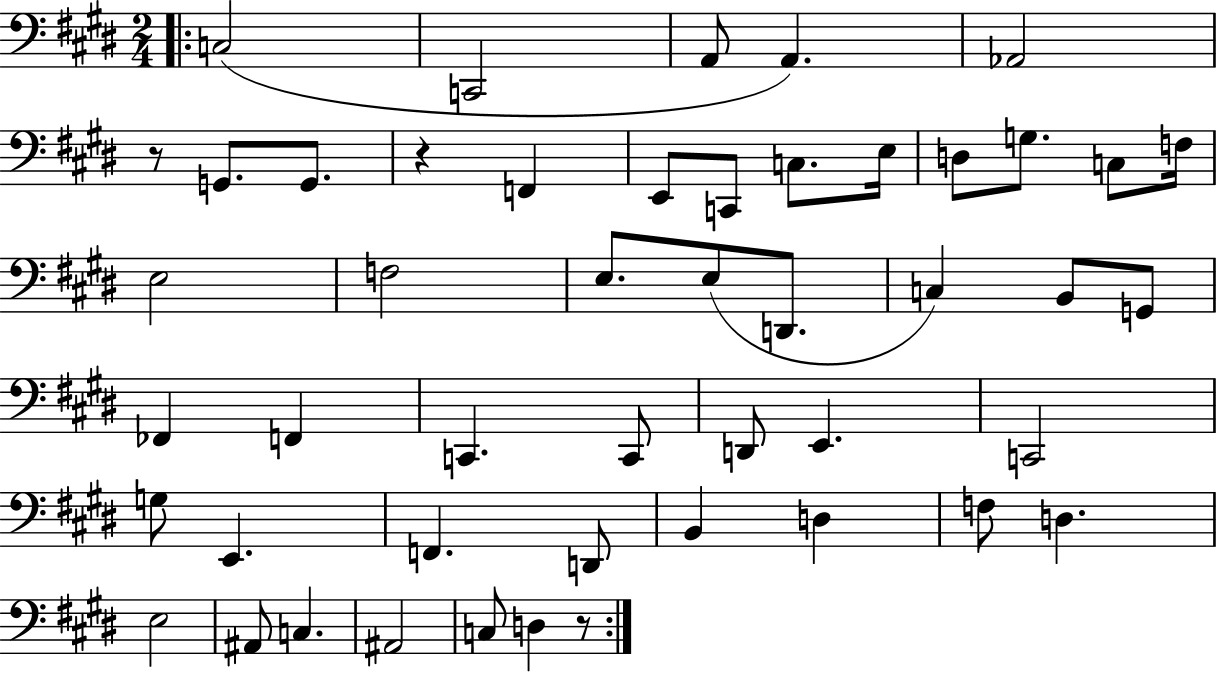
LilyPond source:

{
  \clef bass
  \numericTimeSignature
  \time 2/4
  \key e \major
  \repeat volta 2 { \bar ".|:" c2( | c,2 | a,8 a,4.) | aes,2 | \break r8 g,8. g,8. | r4 f,4 | e,8 c,8 c8. e16 | d8 g8. c8 f16 | \break e2 | f2 | e8. e8( d,8. | c4) b,8 g,8 | \break fes,4 f,4 | c,4. c,8 | d,8 e,4. | c,2 | \break g8 e,4. | f,4. d,8 | b,4 d4 | f8 d4. | \break e2 | ais,8 c4. | ais,2 | c8 d4 r8 | \break }
}